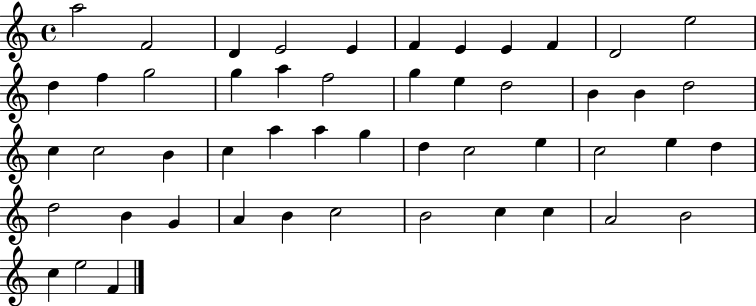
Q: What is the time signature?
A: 4/4